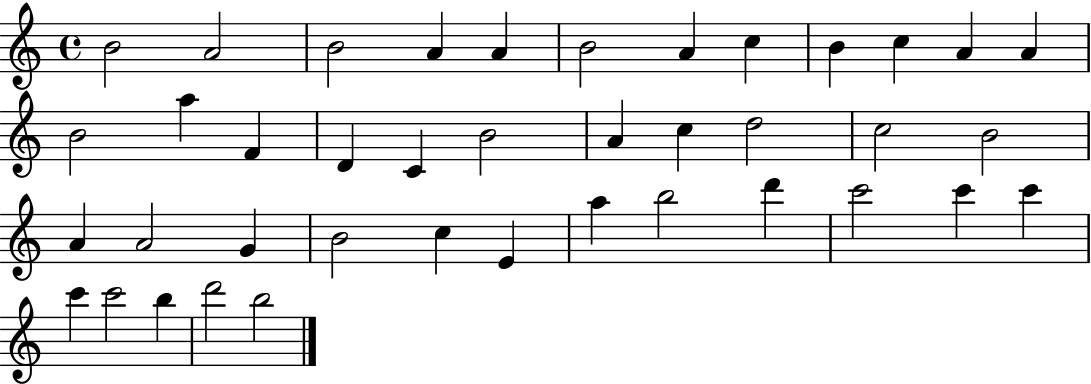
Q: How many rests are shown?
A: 0